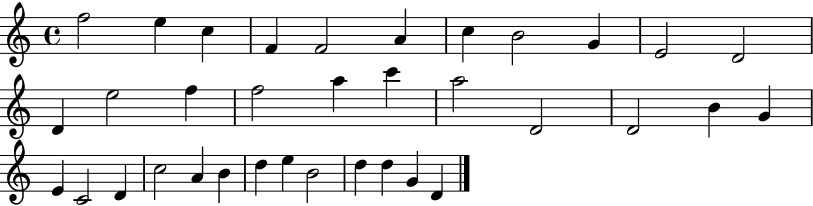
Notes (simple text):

F5/h E5/q C5/q F4/q F4/h A4/q C5/q B4/h G4/q E4/h D4/h D4/q E5/h F5/q F5/h A5/q C6/q A5/h D4/h D4/h B4/q G4/q E4/q C4/h D4/q C5/h A4/q B4/q D5/q E5/q B4/h D5/q D5/q G4/q D4/q